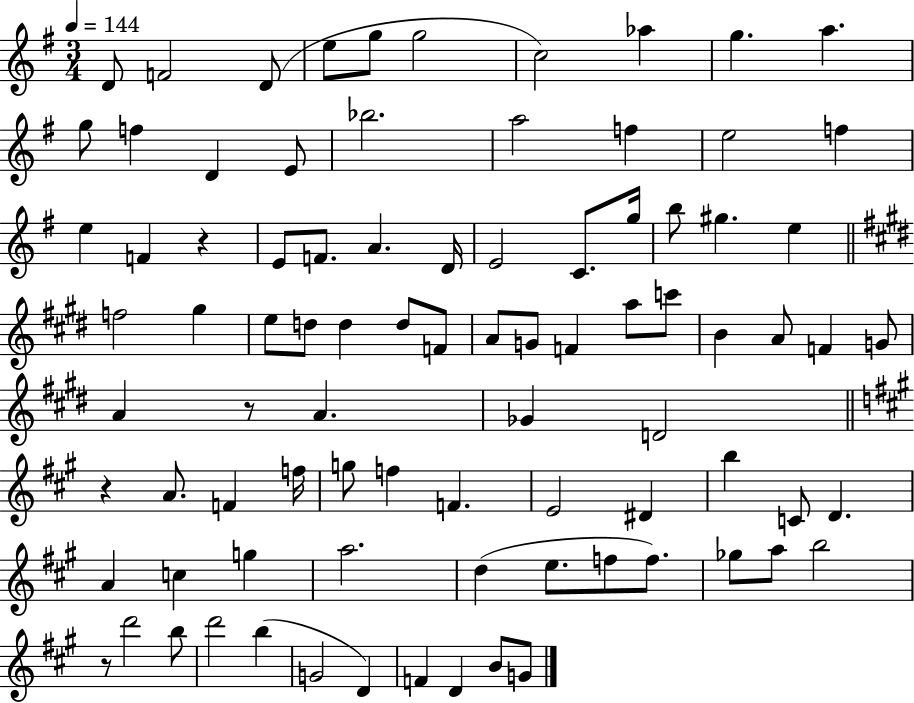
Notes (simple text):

D4/e F4/h D4/e E5/e G5/e G5/h C5/h Ab5/q G5/q. A5/q. G5/e F5/q D4/q E4/e Bb5/h. A5/h F5/q E5/h F5/q E5/q F4/q R/q E4/e F4/e. A4/q. D4/s E4/h C4/e. G5/s B5/e G#5/q. E5/q F5/h G#5/q E5/e D5/e D5/q D5/e F4/e A4/e G4/e F4/q A5/e C6/e B4/q A4/e F4/q G4/e A4/q R/e A4/q. Gb4/q D4/h R/q A4/e. F4/q F5/s G5/e F5/q F4/q. E4/h D#4/q B5/q C4/e D4/q. A4/q C5/q G5/q A5/h. D5/q E5/e. F5/e F5/e. Gb5/e A5/e B5/h R/e D6/h B5/e D6/h B5/q G4/h D4/q F4/q D4/q B4/e G4/e